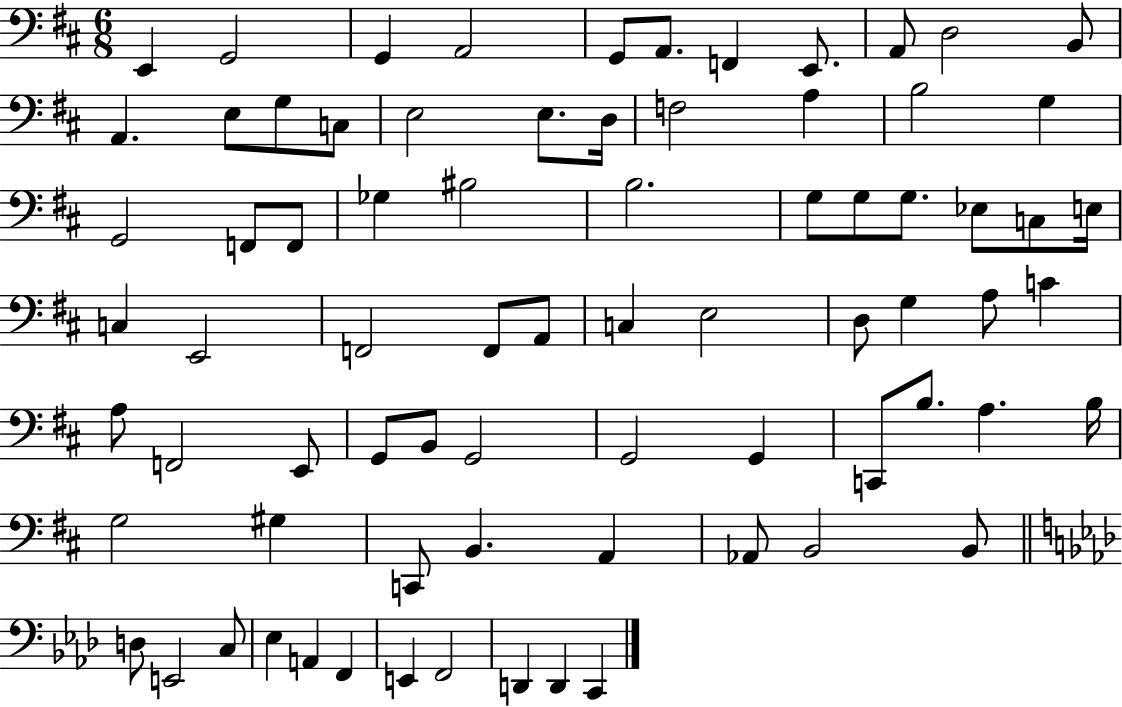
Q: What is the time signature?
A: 6/8